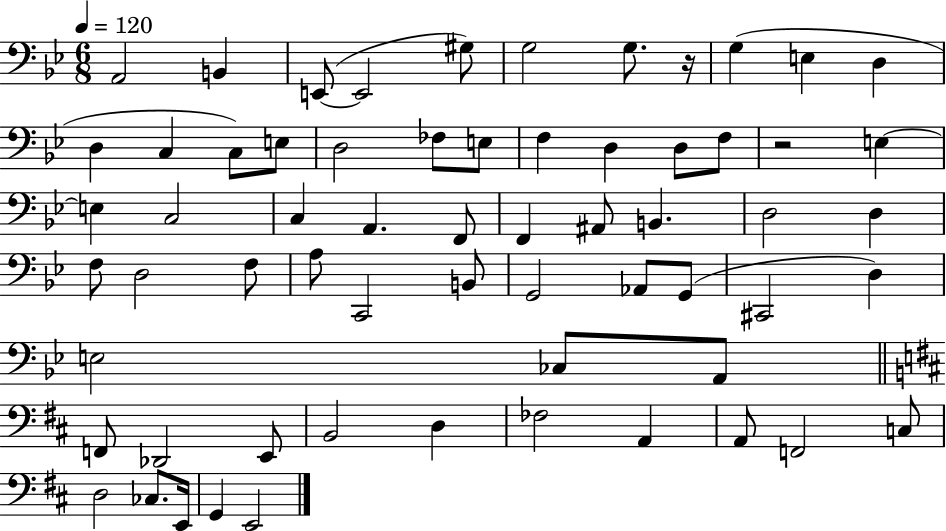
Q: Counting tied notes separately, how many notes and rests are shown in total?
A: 63